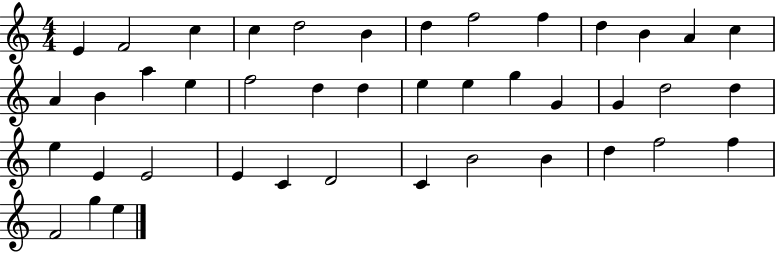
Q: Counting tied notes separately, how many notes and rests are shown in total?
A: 42